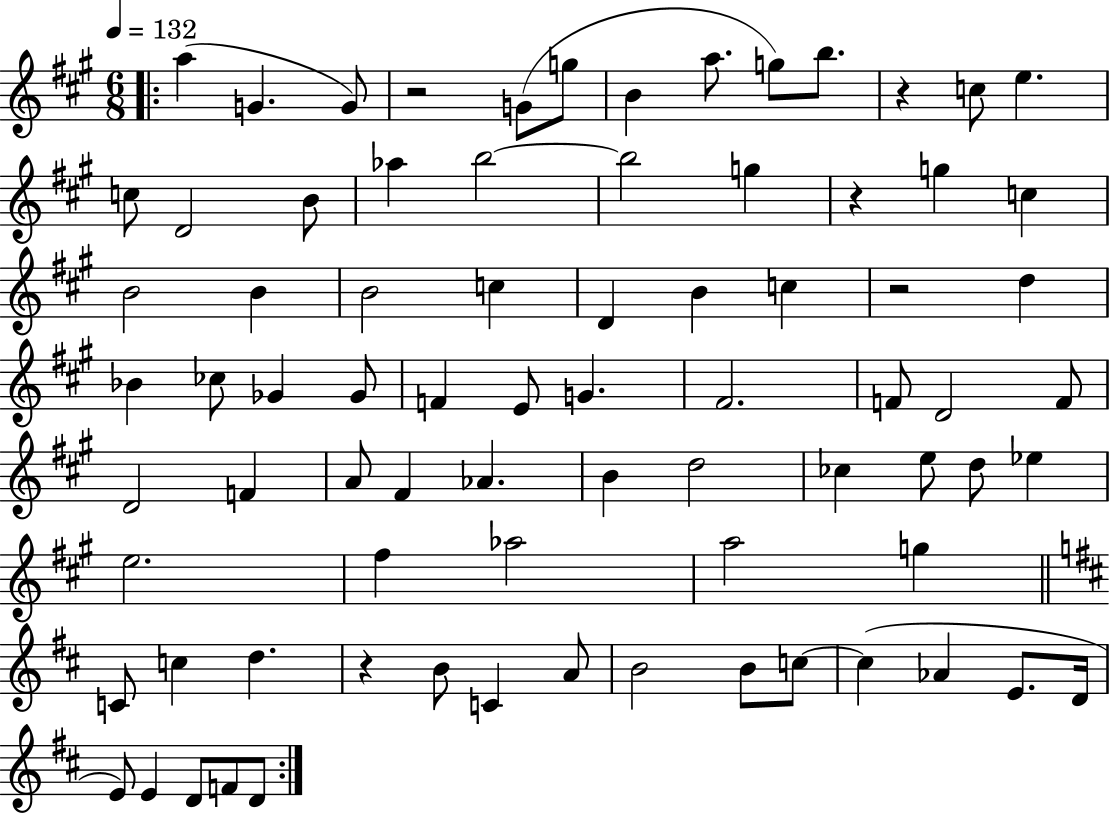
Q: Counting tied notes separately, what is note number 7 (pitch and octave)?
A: A5